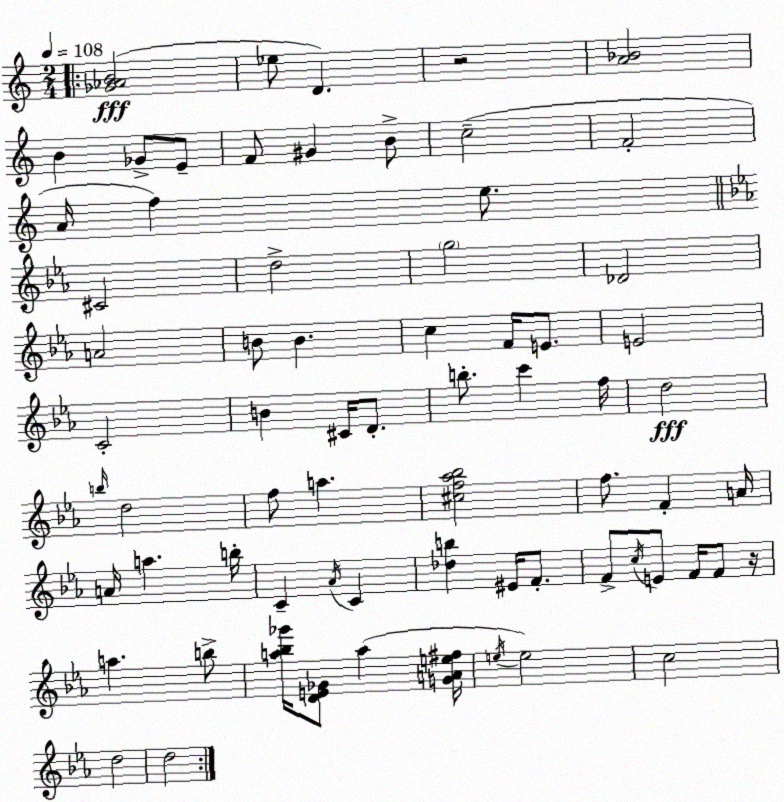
X:1
T:
M:2/4
L:1/8
Q:1/4=108
K:C
|: (!fff![_G_AB]4 | _e D3) | z4 | [A_B]4 |
B2 !accent!_G !tenuto!E | F ^G2 !accent!B | (!tenuto!c4 | .F4 |
A/2 f2) e3/2 ||
K:Eb
^C4 | !accent!d4 | g4 | _D4 |
=A4 | =B =B3 | c2 F/2 =E3/2 | =E4 |
.C4 | =B2 ^C/2 .D3/2 | .=b3/2 c'2 f/2 | !fff!d4 |
{=b/2} d4 | f =a3 | [^cfab]4 | f3/2 .F2 =A/2 |
=A/2 =a3 .=b/2 | !tenuto!C2 {/A/2} C2 | [_d=b]2 ^E/2 .F3/2 | !accent!F {/c/2} =E F/2 F z/2 |
=a3 !accent!=b | [=ab_g']/2 [D=E_G] (=a2 [=G=A=e^f]/2 | {/=e/2} =e4) | c4 |
d4 | d4 :|